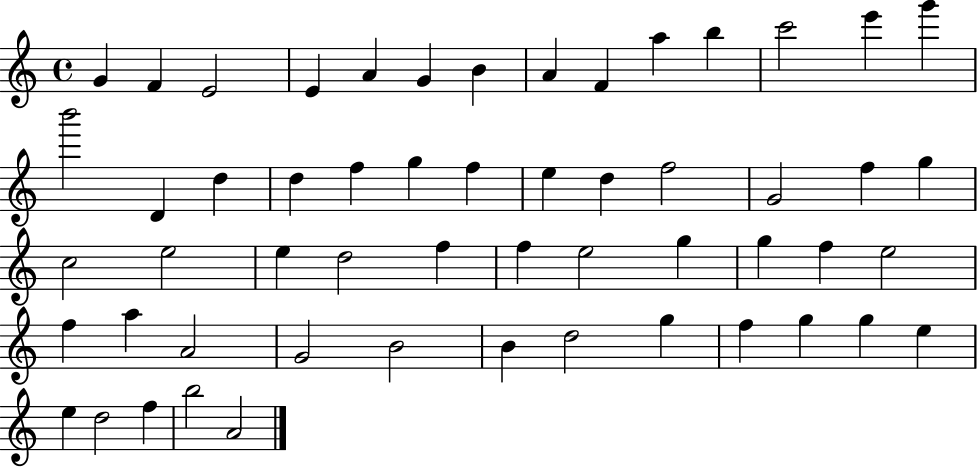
G4/q F4/q E4/h E4/q A4/q G4/q B4/q A4/q F4/q A5/q B5/q C6/h E6/q G6/q B6/h D4/q D5/q D5/q F5/q G5/q F5/q E5/q D5/q F5/h G4/h F5/q G5/q C5/h E5/h E5/q D5/h F5/q F5/q E5/h G5/q G5/q F5/q E5/h F5/q A5/q A4/h G4/h B4/h B4/q D5/h G5/q F5/q G5/q G5/q E5/q E5/q D5/h F5/q B5/h A4/h